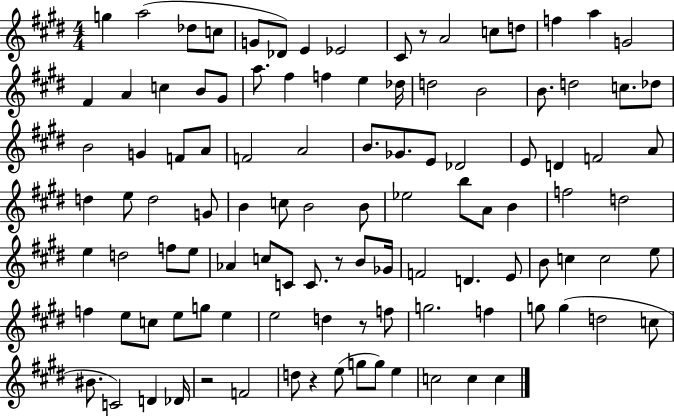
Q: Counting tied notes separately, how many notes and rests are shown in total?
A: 109